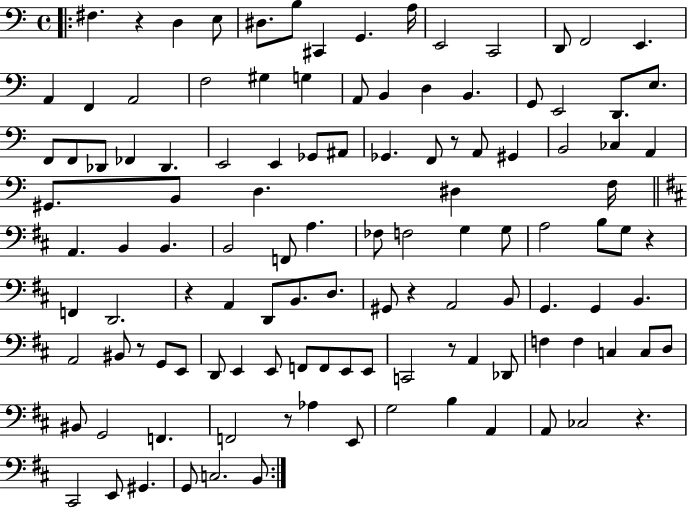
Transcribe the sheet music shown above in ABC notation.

X:1
T:
M:C
L:1/8
K:C clef=bass
|: ^F,3 z2 D,2 E, | ^D,3/2 B, ^C,,2 G,,3 A,/2 | E,,4 C,,4 | D,, F,,4 E,,3 |
A,,2 F,,2 A,,4 | F,4 ^G,2 =G,2 | A,, B,,2 D,2 B,,3 | G,, E,,4 D,,3/2 E,3/2 |
F,, F,, _D,, _F,,2 _D,,3 | E,,4 E,,2 _G,, ^A,, | _G,,3 F,, z A,, ^G,,2 | B,,4 _C,2 A,,2 |
^G,,3/2 B,, D,3 ^D,2 F,/2 ||
K:D clef=bass
A,,3 B,,2 B,,3 | B,,4 =F,, A,3 | _F, =F,4 G,2 G, | A,4 B, G, z2 |
=F,,2 D,,6 | z2 A,,2 D,, B,,3/2 D,3/2 | ^G,, z2 A,,4 B,, | G,,3 G,,2 B,,3 |
A,,4 ^B,, z G,, E,, | D,, E,,2 E,, =F,, =F,, E,, E,, | =C,,4 z A,,2 _D,, | =F,2 =F,2 =C,2 =C, D, |
^B,, G,,4 =F,,3 | =F,,4 z _A,2 E,, | G,4 B,2 A,,2 | A,, _C,4 z3 |
C,,4 E,, ^G,,3 | G,, =C,6 B,, :|